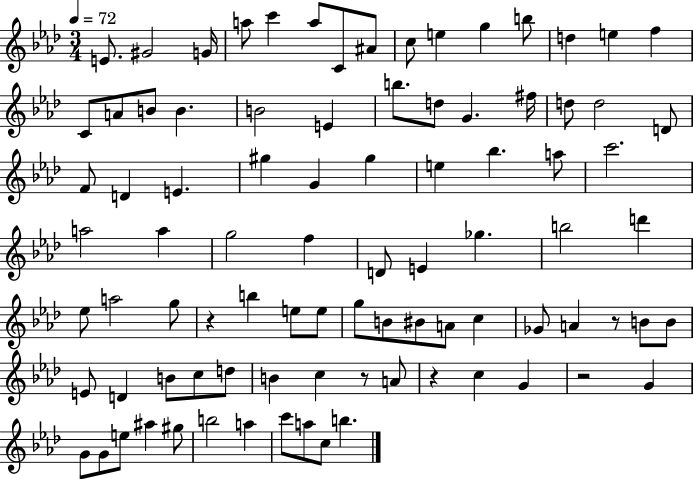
E4/e. G#4/h G4/s A5/e C6/q A5/e C4/e A#4/e C5/e E5/q G5/q B5/e D5/q E5/q F5/q C4/e A4/e B4/e B4/q. B4/h E4/q B5/e. D5/e G4/q. F#5/s D5/e D5/h D4/e F4/e D4/q E4/q. G#5/q G4/q G#5/q E5/q Bb5/q. A5/e C6/h. A5/h A5/q G5/h F5/q D4/e E4/q Gb5/q. B5/h D6/q Eb5/e A5/h G5/e R/q B5/q E5/e E5/e G5/e B4/e B#4/e A4/e C5/q Gb4/e A4/q R/e B4/e B4/e E4/e D4/q B4/e C5/e D5/e B4/q C5/q R/e A4/e R/q C5/q G4/q R/h G4/q G4/e G4/e E5/e A#5/q G#5/e B5/h A5/q C6/e A5/e C5/e B5/q.